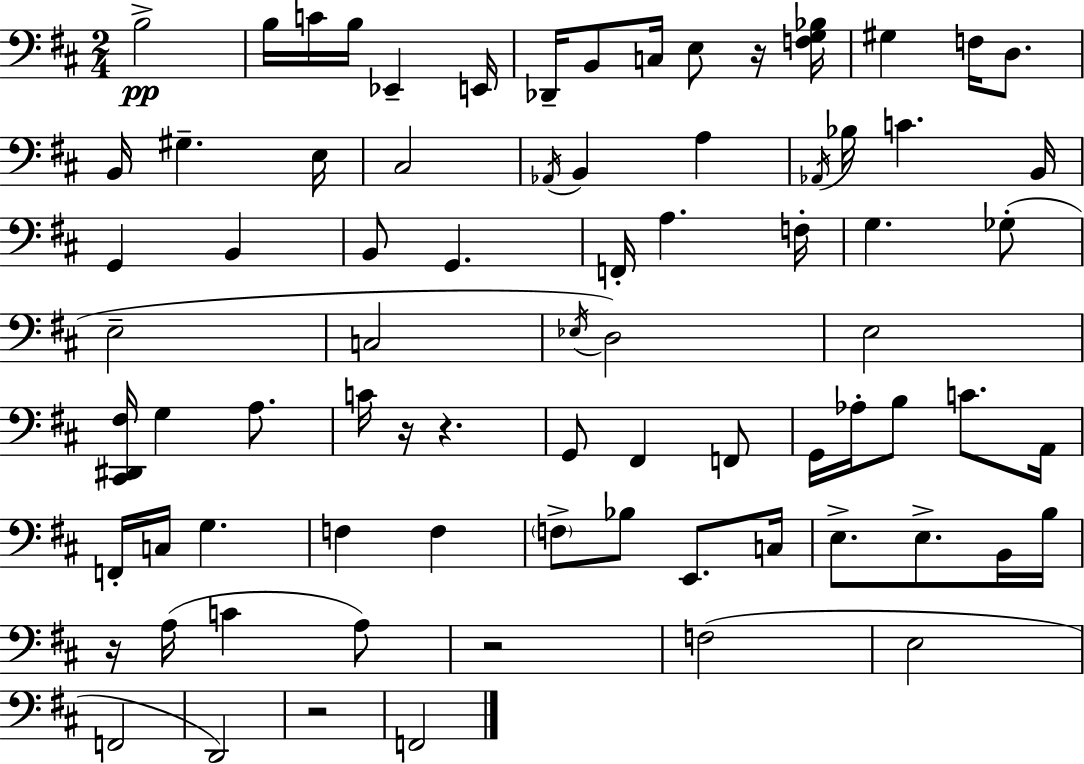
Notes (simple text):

B3/h B3/s C4/s B3/s Eb2/q E2/s Db2/s B2/e C3/s E3/e R/s [F3,G3,Bb3]/s G#3/q F3/s D3/e. B2/s G#3/q. E3/s C#3/h {Ab2/s} B2/q A3/q {Ab2/s} Bb3/s C4/q. B2/s G2/q B2/q B2/e G2/q. F2/s A3/q. F3/s G3/q. Gb3/e E3/h C3/h {Eb3/s} D3/h E3/h [C#2,D#2,F#3]/s G3/q A3/e. C4/s R/s R/q. G2/e F#2/q F2/e G2/s Ab3/s B3/e C4/e. A2/s F2/s C3/s G3/q. F3/q F3/q F3/e Bb3/e E2/e. C3/s E3/e. E3/e. B2/s B3/s R/s A3/s C4/q A3/e R/h F3/h E3/h F2/h D2/h R/h F2/h